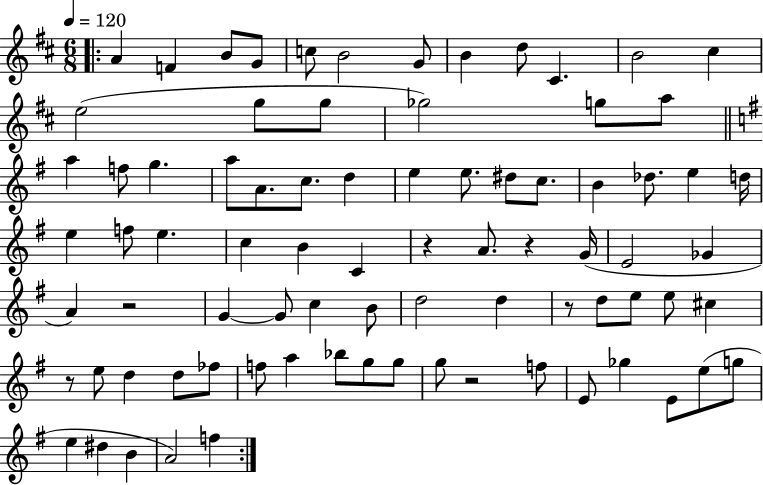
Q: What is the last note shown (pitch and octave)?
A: F5